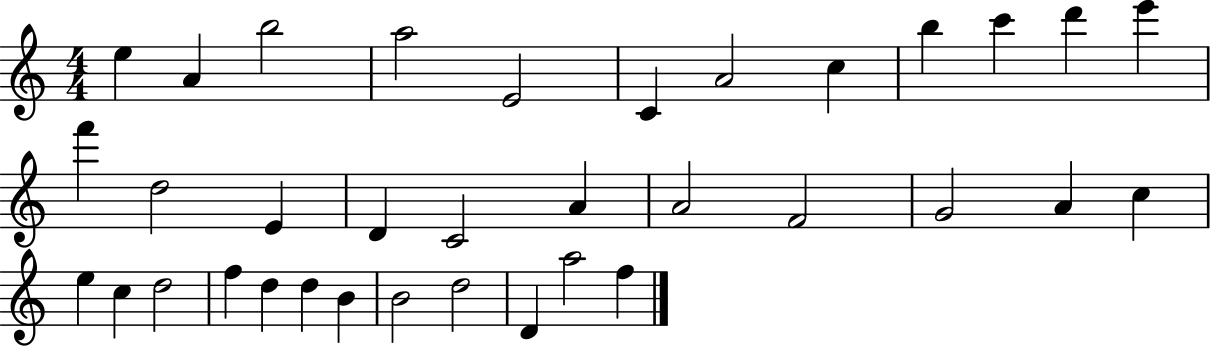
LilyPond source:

{
  \clef treble
  \numericTimeSignature
  \time 4/4
  \key c \major
  e''4 a'4 b''2 | a''2 e'2 | c'4 a'2 c''4 | b''4 c'''4 d'''4 e'''4 | \break f'''4 d''2 e'4 | d'4 c'2 a'4 | a'2 f'2 | g'2 a'4 c''4 | \break e''4 c''4 d''2 | f''4 d''4 d''4 b'4 | b'2 d''2 | d'4 a''2 f''4 | \break \bar "|."
}